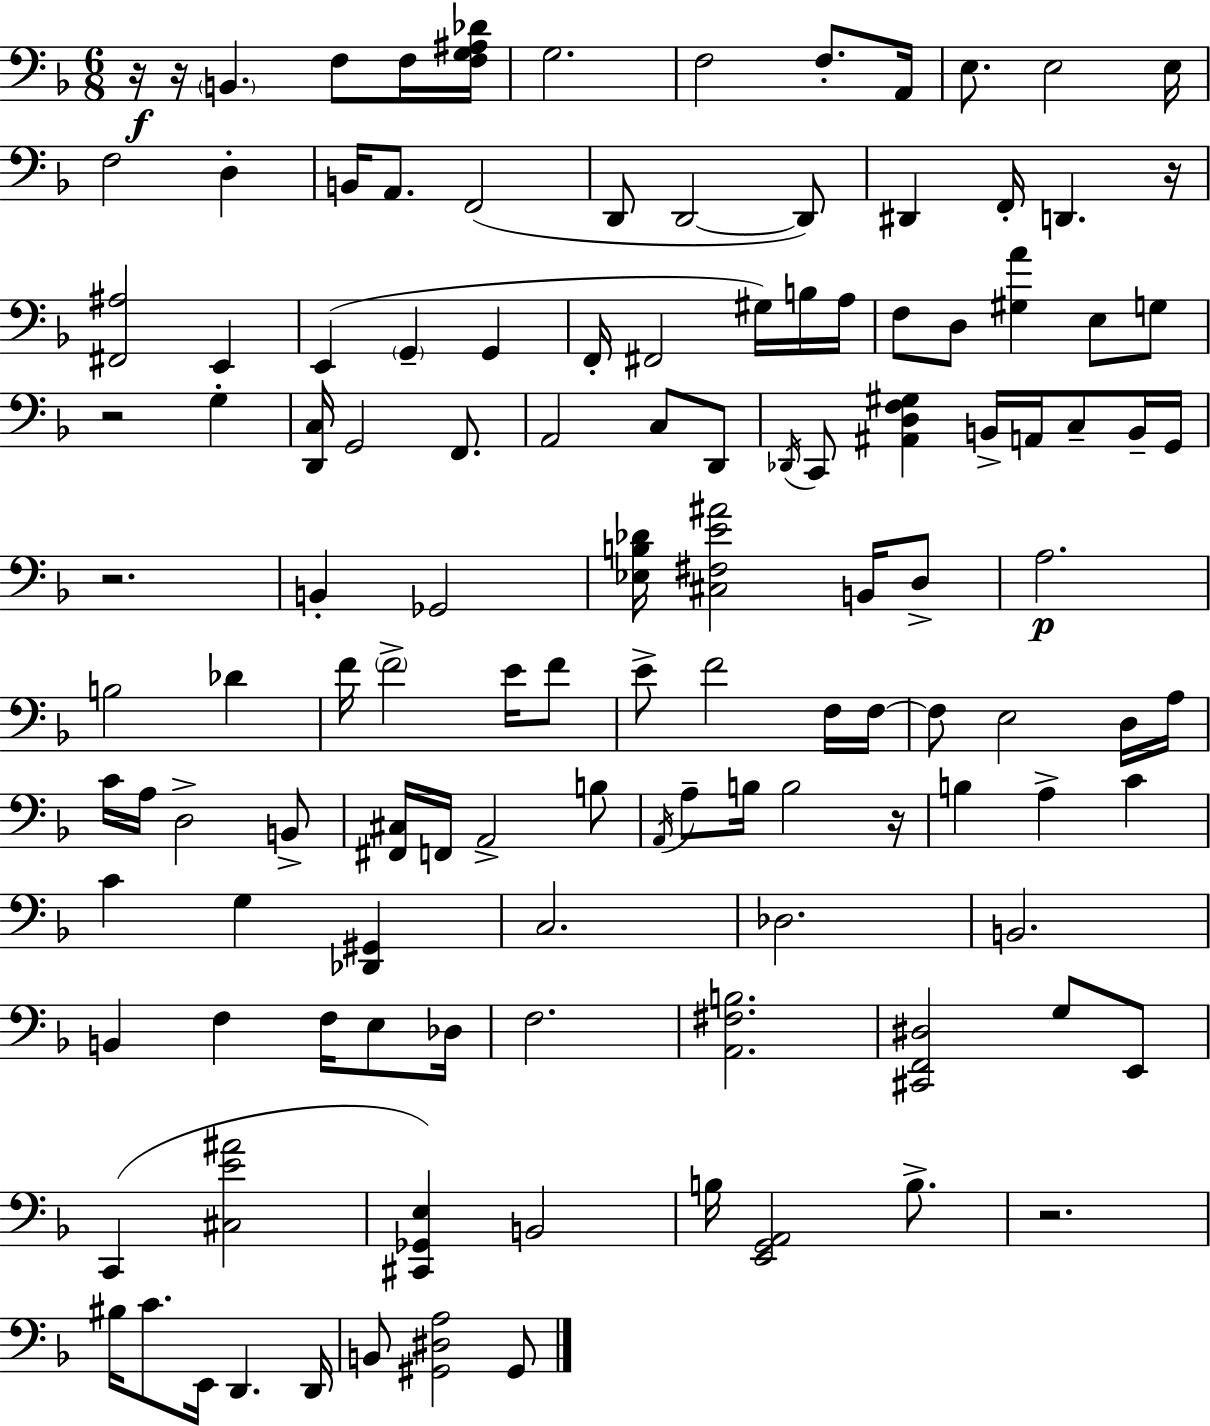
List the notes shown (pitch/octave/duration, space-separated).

R/s R/s B2/q. F3/e F3/s [F3,G3,A#3,Db4]/s G3/h. F3/h F3/e. A2/s E3/e. E3/h E3/s F3/h D3/q B2/s A2/e. F2/h D2/e D2/h D2/e D#2/q F2/s D2/q. R/s [F#2,A#3]/h E2/q E2/q G2/q G2/q F2/s F#2/h G#3/s B3/s A3/s F3/e D3/e [G#3,A4]/q E3/e G3/e R/h G3/q [D2,C3]/s G2/h F2/e. A2/h C3/e D2/e {Db2/s} C2/e [A#2,D3,F3,G#3]/q B2/s A2/s C3/e B2/s G2/s R/h. B2/q Gb2/h [Eb3,B3,Db4]/s [C#3,F#3,E4,A#4]/h B2/s D3/e A3/h. B3/h Db4/q F4/s F4/h E4/s F4/e E4/e F4/h F3/s F3/s F3/e E3/h D3/s A3/s C4/s A3/s D3/h B2/e [F#2,C#3]/s F2/s A2/h B3/e {A2/s} A3/e B3/s B3/h R/s B3/q A3/q C4/q C4/q G3/q [Db2,G#2]/q C3/h. Db3/h. B2/h. B2/q F3/q F3/s E3/e Db3/s F3/h. [A2,F#3,B3]/h. [C#2,F2,D#3]/h G3/e E2/e C2/q [C#3,E4,A#4]/h [C#2,Gb2,E3]/q B2/h B3/s [E2,G2,A2]/h B3/e. R/h. B#3/s C4/e. E2/s D2/q. D2/s B2/e [G#2,D#3,A3]/h G#2/e